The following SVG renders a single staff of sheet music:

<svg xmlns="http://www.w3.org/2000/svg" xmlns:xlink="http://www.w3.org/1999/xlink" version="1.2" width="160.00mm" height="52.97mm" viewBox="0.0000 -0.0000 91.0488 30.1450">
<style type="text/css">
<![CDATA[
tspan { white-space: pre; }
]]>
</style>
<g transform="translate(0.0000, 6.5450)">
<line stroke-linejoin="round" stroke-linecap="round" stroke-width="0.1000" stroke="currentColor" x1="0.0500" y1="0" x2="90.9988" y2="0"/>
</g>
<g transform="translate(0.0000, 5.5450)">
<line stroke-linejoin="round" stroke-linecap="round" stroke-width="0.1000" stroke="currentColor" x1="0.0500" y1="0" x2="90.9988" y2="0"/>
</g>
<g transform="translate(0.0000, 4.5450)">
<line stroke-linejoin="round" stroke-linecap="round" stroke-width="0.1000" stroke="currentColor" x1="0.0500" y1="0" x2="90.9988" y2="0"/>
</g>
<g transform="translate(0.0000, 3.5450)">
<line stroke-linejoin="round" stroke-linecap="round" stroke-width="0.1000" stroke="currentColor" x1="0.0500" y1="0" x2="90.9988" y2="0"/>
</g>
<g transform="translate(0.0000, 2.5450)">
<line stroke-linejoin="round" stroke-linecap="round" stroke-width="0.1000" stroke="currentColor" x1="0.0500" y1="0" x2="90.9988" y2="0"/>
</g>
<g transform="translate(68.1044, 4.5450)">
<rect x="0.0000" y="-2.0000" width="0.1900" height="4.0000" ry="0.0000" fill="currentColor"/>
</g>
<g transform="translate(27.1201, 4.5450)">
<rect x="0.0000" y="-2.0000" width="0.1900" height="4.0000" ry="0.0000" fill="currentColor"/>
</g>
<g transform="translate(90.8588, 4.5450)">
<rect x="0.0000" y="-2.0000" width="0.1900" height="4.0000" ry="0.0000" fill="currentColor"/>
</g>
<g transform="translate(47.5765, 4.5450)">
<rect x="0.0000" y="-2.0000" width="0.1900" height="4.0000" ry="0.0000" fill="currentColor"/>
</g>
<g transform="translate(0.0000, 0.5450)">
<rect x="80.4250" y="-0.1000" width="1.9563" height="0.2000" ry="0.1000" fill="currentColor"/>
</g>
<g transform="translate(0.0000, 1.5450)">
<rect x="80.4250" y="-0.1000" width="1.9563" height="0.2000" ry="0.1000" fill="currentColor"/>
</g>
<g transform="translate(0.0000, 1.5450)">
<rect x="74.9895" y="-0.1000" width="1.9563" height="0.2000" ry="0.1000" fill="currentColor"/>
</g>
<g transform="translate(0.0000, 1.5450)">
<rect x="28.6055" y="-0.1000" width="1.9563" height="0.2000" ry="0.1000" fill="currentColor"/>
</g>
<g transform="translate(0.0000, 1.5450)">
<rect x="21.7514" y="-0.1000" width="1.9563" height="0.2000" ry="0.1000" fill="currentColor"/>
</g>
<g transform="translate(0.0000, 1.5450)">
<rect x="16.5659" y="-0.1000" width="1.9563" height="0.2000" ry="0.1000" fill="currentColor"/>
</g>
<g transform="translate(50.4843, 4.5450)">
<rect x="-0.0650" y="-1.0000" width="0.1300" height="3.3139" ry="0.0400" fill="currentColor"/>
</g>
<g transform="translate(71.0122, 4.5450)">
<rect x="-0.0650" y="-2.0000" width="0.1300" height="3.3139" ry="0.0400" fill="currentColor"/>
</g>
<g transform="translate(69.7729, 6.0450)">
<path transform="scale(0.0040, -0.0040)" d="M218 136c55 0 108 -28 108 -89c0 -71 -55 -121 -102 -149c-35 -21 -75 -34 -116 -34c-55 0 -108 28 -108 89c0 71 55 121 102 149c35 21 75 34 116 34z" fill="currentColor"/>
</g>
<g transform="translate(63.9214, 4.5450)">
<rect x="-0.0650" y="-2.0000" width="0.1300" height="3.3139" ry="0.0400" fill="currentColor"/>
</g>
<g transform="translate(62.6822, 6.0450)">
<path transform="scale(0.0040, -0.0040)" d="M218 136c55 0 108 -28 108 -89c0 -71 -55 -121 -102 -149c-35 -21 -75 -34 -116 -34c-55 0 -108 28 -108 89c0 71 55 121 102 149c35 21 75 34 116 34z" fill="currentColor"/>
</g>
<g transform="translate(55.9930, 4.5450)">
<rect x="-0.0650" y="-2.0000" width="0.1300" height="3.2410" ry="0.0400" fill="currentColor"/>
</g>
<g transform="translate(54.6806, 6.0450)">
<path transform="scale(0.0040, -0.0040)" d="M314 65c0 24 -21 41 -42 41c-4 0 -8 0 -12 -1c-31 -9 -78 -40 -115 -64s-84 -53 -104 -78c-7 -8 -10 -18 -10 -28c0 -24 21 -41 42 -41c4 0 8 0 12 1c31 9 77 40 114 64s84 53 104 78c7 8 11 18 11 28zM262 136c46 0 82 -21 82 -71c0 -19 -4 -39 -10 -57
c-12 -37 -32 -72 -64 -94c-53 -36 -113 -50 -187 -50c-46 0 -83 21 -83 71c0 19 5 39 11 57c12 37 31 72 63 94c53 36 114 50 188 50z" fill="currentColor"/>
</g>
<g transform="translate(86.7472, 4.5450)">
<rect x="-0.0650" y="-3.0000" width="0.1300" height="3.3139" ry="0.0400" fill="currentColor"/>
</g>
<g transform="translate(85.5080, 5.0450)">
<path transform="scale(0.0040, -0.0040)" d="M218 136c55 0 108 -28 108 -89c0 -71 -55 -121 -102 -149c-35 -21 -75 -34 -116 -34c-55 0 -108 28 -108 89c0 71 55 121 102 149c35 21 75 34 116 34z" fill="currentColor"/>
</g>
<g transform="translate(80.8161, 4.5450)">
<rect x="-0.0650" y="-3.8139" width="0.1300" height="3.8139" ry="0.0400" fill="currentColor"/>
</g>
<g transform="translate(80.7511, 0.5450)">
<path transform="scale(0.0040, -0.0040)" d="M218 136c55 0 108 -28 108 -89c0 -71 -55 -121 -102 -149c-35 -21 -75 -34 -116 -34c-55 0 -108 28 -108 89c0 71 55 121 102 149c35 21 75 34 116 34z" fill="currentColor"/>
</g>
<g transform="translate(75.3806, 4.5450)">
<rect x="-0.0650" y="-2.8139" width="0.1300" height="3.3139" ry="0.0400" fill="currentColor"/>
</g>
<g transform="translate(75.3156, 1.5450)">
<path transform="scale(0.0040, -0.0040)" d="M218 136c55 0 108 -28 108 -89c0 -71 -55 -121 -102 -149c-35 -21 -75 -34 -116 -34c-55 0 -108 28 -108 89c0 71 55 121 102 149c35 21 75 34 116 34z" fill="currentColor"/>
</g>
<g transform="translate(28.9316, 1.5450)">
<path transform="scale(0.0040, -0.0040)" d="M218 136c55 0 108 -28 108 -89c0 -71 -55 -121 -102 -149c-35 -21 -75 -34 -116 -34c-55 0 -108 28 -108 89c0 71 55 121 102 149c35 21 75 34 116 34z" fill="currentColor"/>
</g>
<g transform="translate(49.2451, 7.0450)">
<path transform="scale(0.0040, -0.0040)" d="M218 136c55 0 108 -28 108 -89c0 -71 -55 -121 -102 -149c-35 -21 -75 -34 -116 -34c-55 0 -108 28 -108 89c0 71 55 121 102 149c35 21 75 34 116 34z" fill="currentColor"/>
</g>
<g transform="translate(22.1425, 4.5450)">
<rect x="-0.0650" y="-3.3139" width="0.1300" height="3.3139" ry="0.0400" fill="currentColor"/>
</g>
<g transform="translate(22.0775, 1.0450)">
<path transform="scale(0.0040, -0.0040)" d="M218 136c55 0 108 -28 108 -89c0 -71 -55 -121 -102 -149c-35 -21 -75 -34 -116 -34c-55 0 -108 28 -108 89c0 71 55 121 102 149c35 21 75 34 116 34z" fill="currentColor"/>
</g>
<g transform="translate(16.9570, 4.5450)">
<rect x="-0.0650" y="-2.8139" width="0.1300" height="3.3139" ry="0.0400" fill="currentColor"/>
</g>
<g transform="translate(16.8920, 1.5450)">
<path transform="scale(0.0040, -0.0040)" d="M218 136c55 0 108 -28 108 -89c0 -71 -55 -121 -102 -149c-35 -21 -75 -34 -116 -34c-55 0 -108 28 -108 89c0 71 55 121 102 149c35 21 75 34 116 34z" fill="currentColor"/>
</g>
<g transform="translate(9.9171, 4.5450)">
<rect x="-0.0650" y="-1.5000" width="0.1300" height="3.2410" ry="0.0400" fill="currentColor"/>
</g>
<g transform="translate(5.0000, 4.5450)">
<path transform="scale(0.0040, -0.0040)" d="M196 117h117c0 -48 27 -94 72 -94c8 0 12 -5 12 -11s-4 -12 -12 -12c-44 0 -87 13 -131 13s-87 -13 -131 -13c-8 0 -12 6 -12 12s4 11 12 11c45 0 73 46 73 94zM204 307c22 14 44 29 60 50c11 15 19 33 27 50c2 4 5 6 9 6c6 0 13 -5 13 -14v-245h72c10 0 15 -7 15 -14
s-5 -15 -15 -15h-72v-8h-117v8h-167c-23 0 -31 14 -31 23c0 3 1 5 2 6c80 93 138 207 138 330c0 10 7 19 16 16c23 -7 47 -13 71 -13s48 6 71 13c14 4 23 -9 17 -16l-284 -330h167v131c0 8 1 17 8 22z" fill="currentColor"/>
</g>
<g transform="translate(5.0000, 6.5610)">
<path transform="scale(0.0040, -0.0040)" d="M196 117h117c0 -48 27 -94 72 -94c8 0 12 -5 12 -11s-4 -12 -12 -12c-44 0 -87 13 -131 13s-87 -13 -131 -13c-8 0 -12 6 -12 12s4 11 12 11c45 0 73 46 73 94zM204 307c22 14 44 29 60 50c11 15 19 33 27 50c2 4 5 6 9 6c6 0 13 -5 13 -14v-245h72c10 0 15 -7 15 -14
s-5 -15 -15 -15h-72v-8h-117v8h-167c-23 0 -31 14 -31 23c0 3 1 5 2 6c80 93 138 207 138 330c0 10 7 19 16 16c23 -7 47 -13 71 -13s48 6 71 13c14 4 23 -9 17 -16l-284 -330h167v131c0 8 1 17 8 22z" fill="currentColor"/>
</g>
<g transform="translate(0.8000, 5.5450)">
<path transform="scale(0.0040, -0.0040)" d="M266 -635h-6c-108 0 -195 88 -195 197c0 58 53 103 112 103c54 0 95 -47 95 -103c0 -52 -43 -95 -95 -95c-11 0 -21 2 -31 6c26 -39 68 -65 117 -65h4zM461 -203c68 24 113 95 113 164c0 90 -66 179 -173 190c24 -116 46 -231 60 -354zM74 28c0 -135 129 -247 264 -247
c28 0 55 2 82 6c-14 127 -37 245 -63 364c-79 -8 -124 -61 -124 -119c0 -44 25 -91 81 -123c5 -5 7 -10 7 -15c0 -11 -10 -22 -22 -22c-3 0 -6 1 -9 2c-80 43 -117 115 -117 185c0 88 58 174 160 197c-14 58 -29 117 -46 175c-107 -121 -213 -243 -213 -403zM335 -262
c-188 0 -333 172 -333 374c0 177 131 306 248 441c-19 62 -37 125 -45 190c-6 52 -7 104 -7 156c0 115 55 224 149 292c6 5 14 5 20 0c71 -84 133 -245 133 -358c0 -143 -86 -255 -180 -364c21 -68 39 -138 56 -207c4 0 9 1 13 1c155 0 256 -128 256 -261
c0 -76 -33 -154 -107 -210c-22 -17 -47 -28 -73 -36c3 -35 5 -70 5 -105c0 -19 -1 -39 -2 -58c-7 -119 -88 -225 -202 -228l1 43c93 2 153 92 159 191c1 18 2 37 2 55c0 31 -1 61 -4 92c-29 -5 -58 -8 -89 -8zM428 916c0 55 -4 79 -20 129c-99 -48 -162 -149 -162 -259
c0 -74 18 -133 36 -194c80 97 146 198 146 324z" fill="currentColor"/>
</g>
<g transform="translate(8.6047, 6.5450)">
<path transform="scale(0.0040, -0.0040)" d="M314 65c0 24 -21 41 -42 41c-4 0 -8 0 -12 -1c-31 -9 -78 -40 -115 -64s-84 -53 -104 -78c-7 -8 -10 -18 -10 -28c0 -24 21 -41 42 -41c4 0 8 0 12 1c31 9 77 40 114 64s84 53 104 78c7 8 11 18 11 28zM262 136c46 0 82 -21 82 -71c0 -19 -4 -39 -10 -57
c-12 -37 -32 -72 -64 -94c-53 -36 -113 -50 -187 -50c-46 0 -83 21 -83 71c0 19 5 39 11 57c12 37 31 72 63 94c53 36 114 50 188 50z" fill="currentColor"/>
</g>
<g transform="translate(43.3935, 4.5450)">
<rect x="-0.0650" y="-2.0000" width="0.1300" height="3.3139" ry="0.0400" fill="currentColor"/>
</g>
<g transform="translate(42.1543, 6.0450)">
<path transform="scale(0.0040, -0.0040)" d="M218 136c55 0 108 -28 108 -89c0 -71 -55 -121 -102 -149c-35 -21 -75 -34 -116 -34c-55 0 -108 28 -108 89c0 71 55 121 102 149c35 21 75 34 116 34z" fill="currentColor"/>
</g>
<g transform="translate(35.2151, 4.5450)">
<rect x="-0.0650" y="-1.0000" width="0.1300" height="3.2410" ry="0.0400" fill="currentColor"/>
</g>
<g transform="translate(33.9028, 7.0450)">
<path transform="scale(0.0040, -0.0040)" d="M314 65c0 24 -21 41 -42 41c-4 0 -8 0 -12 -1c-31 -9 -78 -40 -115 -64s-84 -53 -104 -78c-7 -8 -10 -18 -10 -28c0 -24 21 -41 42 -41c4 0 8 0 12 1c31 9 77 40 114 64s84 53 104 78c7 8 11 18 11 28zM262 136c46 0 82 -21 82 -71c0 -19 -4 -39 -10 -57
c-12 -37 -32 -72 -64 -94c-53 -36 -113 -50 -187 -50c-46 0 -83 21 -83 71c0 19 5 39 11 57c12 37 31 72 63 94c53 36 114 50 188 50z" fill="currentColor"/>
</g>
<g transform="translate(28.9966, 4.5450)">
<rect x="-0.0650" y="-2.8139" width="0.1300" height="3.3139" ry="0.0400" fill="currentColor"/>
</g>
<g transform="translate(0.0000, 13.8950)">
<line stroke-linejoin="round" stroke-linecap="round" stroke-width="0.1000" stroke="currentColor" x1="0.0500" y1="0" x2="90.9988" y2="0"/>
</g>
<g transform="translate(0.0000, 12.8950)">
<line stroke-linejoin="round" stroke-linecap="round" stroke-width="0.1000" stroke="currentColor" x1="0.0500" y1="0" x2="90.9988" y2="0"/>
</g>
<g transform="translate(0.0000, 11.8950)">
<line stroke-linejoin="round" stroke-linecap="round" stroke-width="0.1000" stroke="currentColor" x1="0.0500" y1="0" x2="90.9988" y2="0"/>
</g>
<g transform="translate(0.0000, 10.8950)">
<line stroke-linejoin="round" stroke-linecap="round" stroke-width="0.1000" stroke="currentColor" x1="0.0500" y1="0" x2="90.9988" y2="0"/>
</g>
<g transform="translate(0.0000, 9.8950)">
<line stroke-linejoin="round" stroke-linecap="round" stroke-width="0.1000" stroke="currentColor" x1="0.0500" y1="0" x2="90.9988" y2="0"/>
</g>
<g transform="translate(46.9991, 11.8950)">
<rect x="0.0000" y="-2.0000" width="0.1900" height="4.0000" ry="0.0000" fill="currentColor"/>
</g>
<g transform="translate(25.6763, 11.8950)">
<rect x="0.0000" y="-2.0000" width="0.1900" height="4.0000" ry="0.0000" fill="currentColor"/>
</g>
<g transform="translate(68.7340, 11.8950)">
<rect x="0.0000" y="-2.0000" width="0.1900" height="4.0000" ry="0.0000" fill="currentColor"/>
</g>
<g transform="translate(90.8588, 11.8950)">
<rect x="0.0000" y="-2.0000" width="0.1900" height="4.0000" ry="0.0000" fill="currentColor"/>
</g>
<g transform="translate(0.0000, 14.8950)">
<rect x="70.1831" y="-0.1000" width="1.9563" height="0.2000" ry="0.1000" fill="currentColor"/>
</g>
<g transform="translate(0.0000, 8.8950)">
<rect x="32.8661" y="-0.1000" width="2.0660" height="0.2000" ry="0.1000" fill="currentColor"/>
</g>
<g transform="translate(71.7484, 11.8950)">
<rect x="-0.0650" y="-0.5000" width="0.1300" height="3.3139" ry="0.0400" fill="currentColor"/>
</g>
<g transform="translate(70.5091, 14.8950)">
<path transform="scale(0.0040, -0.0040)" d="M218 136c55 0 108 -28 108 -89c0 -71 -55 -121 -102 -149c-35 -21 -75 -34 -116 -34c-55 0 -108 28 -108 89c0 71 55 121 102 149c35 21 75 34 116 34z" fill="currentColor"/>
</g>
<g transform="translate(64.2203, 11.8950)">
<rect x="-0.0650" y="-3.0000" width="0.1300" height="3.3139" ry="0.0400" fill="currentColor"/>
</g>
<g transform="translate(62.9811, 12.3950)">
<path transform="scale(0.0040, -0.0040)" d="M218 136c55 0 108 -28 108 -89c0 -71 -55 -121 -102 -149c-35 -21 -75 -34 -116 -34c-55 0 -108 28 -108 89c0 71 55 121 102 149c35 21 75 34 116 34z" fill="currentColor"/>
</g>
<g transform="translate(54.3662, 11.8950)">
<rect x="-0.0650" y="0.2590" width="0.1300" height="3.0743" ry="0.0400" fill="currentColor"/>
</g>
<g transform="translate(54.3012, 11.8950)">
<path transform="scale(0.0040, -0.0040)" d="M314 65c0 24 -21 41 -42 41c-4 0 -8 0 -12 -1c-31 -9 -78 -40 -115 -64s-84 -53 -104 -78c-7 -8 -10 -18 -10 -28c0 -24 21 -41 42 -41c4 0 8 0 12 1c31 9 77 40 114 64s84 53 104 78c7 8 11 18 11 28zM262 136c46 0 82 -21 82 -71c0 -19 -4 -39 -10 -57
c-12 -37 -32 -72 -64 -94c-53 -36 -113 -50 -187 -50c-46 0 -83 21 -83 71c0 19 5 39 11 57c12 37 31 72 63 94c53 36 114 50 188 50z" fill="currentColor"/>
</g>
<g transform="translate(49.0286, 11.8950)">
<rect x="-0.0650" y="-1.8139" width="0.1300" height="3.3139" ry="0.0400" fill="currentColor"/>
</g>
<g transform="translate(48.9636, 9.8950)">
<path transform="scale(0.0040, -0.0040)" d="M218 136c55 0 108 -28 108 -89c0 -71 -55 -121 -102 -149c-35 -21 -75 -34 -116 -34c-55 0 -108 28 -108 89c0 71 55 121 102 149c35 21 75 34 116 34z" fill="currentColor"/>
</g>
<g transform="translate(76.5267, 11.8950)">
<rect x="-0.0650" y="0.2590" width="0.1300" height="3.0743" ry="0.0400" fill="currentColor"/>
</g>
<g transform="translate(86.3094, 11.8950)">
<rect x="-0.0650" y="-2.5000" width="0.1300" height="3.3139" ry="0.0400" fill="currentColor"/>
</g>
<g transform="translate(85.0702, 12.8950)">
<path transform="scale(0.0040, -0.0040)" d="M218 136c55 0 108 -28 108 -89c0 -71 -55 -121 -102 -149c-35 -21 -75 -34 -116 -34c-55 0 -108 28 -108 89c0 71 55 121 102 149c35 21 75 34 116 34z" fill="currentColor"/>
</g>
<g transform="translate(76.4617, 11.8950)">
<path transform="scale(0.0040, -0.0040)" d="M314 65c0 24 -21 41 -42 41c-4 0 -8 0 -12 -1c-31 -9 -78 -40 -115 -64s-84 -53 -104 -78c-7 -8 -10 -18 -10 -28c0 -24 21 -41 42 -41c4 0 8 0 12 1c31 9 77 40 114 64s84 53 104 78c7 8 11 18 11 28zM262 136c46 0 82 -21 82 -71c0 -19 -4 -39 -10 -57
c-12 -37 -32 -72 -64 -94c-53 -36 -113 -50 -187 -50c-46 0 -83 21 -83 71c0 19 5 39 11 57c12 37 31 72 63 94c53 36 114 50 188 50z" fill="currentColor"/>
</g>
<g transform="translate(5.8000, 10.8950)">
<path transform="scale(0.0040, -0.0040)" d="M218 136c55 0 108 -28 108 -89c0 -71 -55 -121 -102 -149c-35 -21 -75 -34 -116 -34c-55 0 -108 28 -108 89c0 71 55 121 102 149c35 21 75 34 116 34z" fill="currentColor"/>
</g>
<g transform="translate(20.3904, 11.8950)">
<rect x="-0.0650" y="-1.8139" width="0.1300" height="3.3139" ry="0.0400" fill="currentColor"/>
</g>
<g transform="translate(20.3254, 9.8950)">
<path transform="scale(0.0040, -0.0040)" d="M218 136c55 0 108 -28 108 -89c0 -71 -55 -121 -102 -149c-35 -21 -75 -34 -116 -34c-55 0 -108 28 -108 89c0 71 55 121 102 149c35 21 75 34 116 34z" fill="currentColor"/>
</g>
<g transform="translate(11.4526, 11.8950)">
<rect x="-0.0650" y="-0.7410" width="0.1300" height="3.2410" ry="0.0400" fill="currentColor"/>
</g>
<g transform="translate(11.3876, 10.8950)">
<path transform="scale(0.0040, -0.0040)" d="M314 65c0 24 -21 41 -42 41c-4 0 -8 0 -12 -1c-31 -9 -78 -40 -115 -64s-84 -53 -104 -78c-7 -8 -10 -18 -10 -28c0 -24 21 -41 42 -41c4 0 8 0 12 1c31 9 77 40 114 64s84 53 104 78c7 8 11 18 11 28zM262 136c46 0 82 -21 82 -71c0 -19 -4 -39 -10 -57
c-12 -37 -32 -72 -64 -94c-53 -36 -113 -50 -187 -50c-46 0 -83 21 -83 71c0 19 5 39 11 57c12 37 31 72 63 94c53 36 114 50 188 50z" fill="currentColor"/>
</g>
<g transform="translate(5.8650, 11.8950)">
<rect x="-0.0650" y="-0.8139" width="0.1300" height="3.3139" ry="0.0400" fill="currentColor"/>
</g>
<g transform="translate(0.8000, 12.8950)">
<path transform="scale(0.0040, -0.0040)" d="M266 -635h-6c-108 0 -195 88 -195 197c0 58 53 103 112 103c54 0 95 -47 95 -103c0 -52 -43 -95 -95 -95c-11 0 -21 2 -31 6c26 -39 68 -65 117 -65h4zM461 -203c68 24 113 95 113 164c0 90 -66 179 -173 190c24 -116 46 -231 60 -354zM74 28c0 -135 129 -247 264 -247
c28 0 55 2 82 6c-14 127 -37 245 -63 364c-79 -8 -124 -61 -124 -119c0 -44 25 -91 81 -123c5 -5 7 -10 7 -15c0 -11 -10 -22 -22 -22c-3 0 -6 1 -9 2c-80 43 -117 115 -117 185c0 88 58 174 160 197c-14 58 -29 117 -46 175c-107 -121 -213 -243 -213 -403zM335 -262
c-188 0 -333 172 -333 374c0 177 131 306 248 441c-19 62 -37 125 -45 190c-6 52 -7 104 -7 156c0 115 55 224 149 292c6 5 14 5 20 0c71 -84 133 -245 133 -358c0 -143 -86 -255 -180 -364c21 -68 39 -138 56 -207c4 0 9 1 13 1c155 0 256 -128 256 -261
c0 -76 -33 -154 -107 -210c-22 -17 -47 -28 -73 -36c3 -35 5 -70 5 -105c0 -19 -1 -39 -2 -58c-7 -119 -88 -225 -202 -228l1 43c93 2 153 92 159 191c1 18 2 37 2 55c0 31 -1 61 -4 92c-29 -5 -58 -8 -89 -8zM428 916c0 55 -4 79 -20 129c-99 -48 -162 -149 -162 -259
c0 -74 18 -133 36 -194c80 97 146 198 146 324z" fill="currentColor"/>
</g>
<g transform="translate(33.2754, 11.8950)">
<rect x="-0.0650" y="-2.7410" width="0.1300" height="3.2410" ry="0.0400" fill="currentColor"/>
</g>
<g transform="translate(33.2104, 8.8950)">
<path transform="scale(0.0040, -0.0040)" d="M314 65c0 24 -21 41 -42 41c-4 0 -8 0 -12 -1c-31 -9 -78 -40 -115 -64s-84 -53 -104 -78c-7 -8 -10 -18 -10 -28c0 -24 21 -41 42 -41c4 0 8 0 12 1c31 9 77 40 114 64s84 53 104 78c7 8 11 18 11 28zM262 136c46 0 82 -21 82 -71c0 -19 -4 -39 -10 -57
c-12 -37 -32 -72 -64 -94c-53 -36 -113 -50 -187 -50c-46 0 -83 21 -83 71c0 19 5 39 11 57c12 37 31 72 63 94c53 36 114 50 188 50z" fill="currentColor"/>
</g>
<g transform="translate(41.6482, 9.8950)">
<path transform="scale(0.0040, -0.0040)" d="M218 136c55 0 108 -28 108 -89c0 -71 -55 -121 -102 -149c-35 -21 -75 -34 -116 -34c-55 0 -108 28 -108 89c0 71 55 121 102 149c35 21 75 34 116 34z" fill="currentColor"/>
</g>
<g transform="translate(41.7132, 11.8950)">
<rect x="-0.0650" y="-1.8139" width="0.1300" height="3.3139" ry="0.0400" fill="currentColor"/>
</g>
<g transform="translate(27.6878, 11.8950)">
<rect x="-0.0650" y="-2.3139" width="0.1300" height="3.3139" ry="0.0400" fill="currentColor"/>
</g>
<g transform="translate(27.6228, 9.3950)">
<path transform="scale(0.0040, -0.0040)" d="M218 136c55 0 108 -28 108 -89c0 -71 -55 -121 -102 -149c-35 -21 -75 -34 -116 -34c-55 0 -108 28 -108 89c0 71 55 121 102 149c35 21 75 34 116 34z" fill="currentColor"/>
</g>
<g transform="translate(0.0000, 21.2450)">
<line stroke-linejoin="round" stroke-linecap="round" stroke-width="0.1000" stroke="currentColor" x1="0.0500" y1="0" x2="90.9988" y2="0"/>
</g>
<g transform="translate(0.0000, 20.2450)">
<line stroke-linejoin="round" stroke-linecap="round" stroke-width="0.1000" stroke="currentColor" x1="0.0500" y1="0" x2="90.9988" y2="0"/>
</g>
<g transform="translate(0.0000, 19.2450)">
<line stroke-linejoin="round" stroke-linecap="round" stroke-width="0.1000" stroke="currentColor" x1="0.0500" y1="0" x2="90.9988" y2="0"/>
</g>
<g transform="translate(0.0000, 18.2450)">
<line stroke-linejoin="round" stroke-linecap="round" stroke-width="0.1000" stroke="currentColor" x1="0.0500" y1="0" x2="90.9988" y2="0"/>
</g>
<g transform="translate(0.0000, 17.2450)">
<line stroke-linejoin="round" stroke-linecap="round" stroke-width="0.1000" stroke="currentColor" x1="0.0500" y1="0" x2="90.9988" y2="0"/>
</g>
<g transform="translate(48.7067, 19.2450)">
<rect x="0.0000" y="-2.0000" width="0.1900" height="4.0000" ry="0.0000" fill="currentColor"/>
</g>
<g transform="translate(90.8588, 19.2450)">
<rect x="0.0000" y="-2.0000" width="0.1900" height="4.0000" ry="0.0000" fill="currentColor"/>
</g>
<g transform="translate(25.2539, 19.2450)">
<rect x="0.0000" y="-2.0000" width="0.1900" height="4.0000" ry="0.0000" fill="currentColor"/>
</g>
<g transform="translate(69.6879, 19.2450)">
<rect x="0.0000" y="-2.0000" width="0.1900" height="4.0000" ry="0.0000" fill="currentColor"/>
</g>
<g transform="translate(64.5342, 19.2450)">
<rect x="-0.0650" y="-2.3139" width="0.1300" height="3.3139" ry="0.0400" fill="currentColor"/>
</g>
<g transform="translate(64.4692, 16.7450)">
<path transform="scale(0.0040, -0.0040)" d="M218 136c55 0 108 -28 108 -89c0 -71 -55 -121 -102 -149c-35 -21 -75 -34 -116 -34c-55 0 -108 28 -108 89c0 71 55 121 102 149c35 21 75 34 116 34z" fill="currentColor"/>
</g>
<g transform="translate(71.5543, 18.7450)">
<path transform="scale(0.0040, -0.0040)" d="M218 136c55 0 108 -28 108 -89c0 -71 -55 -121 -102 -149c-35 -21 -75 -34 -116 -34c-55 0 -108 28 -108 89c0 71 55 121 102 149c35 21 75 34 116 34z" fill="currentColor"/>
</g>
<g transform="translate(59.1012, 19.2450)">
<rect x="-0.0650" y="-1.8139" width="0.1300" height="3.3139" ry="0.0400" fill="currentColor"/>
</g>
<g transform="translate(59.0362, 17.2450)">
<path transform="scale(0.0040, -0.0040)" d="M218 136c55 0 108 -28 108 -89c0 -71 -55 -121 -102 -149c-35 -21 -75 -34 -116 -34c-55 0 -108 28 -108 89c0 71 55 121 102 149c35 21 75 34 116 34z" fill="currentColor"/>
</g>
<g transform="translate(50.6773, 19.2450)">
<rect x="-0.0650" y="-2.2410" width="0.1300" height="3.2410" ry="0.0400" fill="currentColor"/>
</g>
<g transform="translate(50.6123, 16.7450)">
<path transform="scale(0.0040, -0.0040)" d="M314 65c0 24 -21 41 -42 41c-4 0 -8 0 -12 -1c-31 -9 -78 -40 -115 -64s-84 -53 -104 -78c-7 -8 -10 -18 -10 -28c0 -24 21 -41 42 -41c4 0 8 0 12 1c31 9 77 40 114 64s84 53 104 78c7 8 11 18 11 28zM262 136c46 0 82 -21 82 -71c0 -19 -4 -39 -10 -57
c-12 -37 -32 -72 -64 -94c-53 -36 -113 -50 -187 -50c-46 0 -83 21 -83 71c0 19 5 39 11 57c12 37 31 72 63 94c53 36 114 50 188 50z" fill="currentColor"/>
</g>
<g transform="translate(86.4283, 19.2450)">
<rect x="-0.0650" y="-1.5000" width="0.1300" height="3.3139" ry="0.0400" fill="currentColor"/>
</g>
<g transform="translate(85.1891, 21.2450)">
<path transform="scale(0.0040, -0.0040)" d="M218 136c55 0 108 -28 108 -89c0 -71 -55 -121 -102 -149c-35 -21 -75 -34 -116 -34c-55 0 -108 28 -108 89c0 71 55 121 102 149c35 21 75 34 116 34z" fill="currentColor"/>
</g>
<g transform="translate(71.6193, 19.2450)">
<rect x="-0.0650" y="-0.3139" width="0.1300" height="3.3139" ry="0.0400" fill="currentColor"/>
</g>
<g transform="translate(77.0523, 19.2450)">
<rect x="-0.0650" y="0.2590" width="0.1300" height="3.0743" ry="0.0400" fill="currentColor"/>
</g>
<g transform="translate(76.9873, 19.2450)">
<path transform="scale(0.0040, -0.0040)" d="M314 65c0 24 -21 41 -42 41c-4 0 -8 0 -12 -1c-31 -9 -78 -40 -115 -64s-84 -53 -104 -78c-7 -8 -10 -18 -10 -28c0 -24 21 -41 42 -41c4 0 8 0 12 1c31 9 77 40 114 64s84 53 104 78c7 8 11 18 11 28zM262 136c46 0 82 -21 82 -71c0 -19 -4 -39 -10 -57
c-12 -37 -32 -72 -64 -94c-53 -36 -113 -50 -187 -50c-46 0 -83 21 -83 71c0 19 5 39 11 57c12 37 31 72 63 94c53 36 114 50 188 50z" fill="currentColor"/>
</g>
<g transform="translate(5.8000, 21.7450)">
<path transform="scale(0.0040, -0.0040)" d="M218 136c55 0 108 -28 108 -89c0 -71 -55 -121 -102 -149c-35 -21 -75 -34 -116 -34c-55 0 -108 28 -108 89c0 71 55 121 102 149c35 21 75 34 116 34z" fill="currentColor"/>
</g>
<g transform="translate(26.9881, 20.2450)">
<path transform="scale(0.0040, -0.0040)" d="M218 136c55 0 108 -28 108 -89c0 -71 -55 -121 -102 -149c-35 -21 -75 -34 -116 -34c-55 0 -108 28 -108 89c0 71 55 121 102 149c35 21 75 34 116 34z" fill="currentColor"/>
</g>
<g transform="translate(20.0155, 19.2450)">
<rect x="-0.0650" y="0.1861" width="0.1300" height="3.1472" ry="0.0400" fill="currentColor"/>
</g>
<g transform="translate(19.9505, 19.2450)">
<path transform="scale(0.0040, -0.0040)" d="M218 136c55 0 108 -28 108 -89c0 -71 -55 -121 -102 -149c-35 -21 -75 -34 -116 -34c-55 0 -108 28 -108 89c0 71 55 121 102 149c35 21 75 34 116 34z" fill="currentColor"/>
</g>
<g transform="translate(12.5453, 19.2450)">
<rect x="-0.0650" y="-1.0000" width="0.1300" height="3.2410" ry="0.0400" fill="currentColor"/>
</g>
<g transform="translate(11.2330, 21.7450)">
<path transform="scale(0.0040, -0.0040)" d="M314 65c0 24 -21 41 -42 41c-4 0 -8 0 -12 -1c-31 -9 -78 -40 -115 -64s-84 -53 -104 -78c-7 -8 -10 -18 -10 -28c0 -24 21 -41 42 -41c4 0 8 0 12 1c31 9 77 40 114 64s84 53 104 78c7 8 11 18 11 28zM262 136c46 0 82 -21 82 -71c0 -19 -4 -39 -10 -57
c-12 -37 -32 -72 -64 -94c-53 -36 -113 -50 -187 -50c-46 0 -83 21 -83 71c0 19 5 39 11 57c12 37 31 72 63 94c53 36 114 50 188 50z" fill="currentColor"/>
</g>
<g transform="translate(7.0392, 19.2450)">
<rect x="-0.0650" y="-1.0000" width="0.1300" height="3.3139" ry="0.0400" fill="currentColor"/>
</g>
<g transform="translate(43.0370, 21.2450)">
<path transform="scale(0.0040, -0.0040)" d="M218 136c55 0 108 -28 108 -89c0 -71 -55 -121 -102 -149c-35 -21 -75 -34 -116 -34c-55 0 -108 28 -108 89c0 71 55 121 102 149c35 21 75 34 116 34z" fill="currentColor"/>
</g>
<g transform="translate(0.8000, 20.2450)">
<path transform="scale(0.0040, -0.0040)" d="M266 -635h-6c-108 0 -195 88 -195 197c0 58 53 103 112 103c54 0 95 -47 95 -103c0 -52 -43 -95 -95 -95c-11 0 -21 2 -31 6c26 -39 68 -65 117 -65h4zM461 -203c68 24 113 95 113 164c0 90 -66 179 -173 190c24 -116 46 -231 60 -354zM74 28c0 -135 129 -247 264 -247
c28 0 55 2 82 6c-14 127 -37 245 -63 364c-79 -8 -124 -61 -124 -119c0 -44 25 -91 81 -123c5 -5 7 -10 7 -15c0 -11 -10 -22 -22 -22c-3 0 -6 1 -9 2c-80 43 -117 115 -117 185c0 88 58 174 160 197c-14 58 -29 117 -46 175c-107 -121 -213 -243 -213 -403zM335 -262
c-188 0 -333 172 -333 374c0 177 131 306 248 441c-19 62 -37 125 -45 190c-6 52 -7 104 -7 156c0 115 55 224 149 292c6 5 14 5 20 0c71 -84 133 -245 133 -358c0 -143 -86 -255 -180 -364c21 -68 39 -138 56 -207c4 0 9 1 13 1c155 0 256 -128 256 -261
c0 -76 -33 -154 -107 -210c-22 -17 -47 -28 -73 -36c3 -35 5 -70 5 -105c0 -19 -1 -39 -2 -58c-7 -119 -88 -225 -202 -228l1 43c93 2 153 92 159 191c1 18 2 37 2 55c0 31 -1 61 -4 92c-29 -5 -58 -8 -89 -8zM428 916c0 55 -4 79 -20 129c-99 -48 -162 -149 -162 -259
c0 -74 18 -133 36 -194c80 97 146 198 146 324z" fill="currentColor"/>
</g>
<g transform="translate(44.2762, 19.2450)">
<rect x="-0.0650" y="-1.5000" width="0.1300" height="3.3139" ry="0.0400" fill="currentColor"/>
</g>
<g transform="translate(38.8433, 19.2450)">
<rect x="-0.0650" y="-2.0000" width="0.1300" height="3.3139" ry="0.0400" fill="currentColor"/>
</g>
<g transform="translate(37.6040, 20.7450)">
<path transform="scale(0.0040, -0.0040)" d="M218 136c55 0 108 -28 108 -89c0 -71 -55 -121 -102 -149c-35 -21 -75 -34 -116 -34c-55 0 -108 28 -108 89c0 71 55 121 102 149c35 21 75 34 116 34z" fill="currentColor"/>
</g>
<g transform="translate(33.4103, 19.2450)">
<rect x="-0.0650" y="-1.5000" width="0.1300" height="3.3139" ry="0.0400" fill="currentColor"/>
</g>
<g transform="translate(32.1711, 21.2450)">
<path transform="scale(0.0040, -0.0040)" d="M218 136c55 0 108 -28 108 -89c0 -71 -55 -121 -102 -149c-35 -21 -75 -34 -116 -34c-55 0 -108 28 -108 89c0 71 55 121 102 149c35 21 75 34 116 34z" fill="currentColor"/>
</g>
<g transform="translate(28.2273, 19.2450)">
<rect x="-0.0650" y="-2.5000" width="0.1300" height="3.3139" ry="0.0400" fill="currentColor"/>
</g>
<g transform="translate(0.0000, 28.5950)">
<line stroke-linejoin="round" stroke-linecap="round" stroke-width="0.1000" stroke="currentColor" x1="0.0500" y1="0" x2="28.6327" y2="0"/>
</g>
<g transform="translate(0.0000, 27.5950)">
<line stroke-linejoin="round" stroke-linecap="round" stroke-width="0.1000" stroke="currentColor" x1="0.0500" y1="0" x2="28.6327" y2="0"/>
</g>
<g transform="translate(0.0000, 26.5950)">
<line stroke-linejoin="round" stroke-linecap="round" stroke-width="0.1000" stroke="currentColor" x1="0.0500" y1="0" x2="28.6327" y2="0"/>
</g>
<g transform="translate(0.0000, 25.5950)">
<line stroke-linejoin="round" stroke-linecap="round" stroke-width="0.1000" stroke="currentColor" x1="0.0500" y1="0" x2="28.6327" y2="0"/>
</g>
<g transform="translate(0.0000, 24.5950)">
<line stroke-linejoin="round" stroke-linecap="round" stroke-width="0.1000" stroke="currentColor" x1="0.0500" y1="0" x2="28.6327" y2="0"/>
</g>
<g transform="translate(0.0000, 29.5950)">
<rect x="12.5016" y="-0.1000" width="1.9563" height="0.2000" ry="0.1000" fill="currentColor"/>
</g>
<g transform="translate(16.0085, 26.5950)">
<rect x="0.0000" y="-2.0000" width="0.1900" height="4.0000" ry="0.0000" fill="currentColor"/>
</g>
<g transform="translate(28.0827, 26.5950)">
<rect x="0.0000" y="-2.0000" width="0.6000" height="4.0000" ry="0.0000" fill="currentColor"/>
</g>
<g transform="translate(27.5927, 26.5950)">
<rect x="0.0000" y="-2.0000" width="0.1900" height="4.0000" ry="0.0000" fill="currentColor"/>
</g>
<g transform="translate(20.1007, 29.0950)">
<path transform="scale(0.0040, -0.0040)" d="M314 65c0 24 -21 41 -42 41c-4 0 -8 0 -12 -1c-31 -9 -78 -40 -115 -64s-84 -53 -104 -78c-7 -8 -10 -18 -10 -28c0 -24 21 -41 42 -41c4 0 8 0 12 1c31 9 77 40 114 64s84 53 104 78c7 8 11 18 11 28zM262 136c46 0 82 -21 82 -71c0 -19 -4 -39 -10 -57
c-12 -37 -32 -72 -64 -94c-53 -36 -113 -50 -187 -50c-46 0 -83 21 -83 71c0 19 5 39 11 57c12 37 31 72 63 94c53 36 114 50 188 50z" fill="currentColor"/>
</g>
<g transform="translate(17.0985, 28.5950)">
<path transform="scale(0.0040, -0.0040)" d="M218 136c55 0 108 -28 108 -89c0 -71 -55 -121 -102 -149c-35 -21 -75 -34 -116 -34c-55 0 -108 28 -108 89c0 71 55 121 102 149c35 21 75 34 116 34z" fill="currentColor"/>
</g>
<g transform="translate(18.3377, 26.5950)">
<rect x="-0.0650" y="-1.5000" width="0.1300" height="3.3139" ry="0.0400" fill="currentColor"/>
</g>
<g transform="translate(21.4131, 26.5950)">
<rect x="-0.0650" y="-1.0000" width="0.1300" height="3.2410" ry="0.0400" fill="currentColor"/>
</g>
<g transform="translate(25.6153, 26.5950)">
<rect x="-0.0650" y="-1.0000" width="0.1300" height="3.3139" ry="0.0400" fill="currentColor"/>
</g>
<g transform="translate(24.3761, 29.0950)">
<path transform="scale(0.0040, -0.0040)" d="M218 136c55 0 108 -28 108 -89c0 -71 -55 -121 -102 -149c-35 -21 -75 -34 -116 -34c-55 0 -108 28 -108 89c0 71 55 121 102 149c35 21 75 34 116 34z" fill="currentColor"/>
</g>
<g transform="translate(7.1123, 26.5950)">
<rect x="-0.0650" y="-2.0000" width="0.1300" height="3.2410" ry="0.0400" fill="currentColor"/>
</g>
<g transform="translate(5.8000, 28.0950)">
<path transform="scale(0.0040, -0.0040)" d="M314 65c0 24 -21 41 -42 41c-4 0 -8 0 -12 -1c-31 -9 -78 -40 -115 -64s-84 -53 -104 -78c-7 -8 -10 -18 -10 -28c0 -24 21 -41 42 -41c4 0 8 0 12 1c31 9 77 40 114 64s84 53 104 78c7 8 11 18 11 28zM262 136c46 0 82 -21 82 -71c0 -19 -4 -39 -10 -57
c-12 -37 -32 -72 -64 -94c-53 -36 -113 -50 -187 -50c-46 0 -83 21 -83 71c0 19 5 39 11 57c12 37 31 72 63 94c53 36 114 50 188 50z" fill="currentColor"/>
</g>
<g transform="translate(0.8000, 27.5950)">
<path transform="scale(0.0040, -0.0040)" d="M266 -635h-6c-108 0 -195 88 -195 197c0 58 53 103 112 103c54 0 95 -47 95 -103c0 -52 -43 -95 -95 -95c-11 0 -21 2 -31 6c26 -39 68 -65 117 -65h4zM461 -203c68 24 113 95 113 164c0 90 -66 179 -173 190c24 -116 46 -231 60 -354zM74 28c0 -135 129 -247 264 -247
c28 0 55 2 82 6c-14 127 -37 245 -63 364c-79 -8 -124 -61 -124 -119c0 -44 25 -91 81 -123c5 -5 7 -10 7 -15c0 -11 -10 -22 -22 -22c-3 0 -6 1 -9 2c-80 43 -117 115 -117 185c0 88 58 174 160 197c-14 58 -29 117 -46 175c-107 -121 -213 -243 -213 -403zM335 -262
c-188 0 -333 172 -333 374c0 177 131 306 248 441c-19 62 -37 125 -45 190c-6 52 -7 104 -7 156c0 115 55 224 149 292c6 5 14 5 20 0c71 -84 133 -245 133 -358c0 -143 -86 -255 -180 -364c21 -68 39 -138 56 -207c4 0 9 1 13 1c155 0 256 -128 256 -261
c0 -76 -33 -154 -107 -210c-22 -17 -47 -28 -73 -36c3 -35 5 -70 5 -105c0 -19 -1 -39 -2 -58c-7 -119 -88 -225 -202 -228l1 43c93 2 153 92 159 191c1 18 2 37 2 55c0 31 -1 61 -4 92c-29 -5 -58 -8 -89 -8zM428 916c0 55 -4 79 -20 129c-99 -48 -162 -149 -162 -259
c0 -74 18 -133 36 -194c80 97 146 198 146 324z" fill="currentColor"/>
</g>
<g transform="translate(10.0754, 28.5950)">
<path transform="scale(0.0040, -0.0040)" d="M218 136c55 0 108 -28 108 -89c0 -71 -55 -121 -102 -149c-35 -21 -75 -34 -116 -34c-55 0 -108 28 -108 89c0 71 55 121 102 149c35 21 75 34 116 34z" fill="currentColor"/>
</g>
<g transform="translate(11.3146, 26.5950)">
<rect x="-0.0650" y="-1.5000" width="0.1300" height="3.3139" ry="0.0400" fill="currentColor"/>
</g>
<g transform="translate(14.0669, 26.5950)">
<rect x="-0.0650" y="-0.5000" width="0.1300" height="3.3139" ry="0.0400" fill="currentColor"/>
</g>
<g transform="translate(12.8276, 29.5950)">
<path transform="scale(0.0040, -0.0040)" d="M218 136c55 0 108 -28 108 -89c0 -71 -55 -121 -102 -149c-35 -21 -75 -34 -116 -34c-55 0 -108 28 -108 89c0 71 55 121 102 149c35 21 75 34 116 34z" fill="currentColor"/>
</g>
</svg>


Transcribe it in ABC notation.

X:1
T:
M:4/4
L:1/8
K:C
E4 a2 b2 | a2 D4 F2 | D2 F4 F2 | F2 a2 c'2 A2 |
d2 d4 f2 | g2 a4 f2 | f2 B4 A2 | C2 B4 G2 |
D2 D4 B2 | G2 E2 F2 E2 | g4 f2 g2 | c2 B4 E2 |
F4 E2 C2 | E2 D4 D2 |]